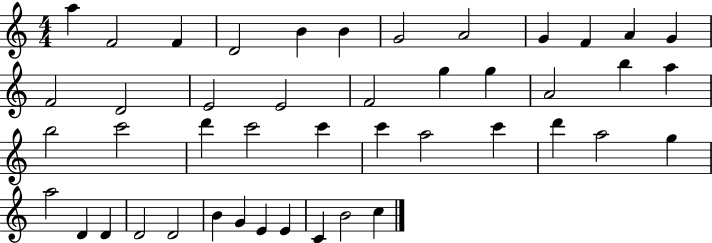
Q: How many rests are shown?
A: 0